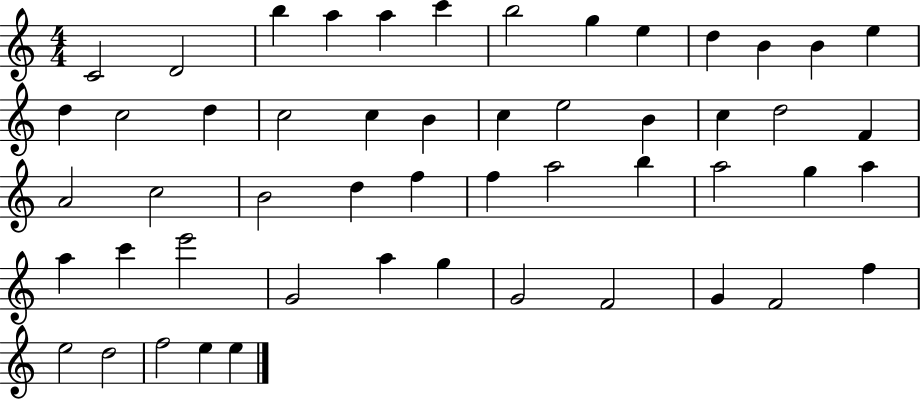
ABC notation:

X:1
T:
M:4/4
L:1/8
K:C
C4 D4 | b2 a2 a2 c'2 | b4 g2 e2 | d2 B2 B2 e2 |
d2 c4 d2 | c4 c2 B2 | c2 e4 B2 | c2 d4 F2 |
A4 c4 | B4 d2 f2 | f2 a4 b2 | a4 g2 a2 |
a2 c'2 e'4 | G4 a2 g2 | G4 F4 | G2 F4 f2 |
e4 d4 | f4 e2 e2 |]